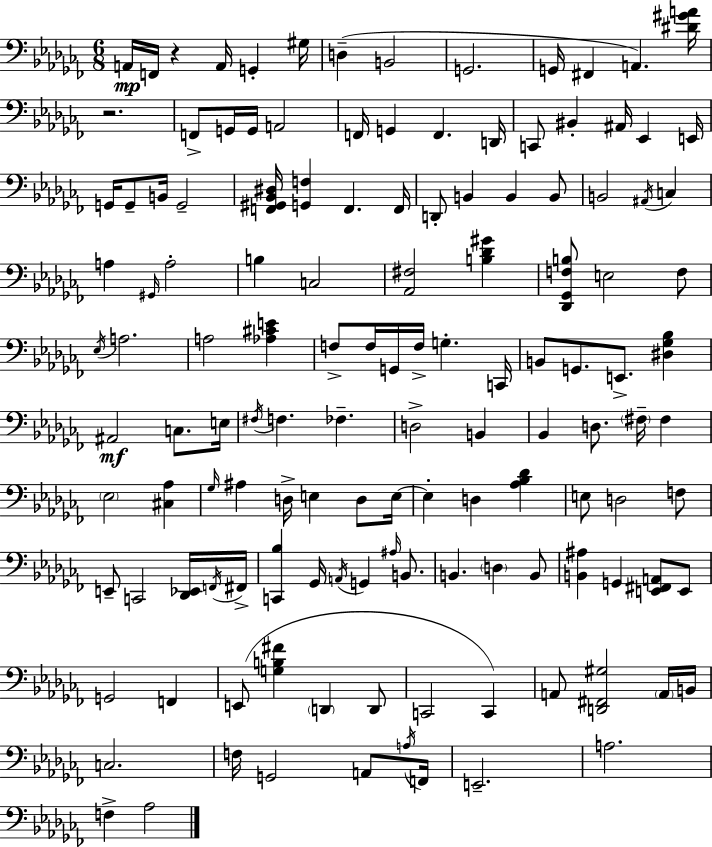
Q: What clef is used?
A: bass